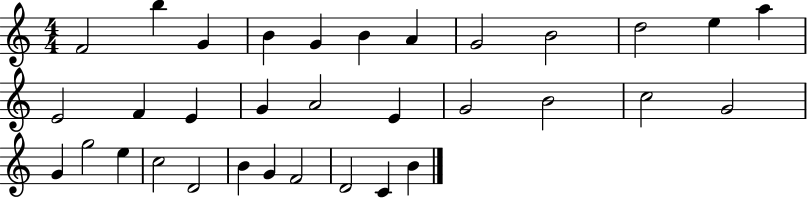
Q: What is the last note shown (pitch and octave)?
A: B4